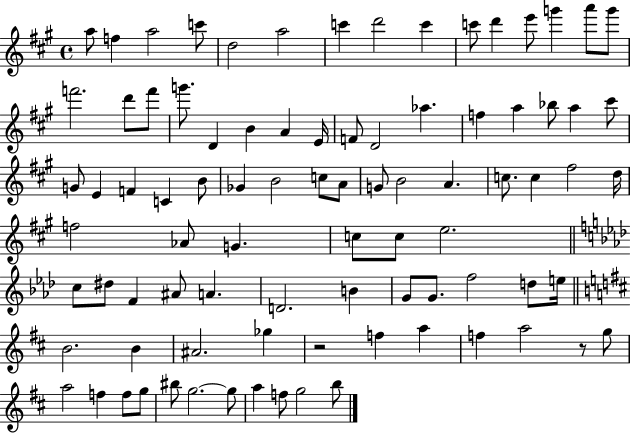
X:1
T:
M:C
L:1/8
K:A
a =f2 a4 =c' | d4 a4 | =c'2 d'4 =c'2 | =c' d'2 e' =g'2 a' =g' |
=f'6 d' =f' | =g'3/2 D2 B2 A2 E/2 | =F D4 _a3 | =f2 a2 _b a2 c' |
=G E2 =F2 =C2 B | _G2 B4 =c A | =G B4 A3 | =c3/2 =c2 f4 d/2 |
=f4 _A =G3 | =c =c e6 ||
K:Ab
c ^d F2 ^A =A3 | =D6 =B2 | G G3/2 f4 =d =e/2 ||
K:Bm
B6 B2 | ^A6 _g2 | z4 =f2 a2 | =f2 a4 z g |
a4 =f2 =f g | ^b g6- g | a2 =f g4 b |]